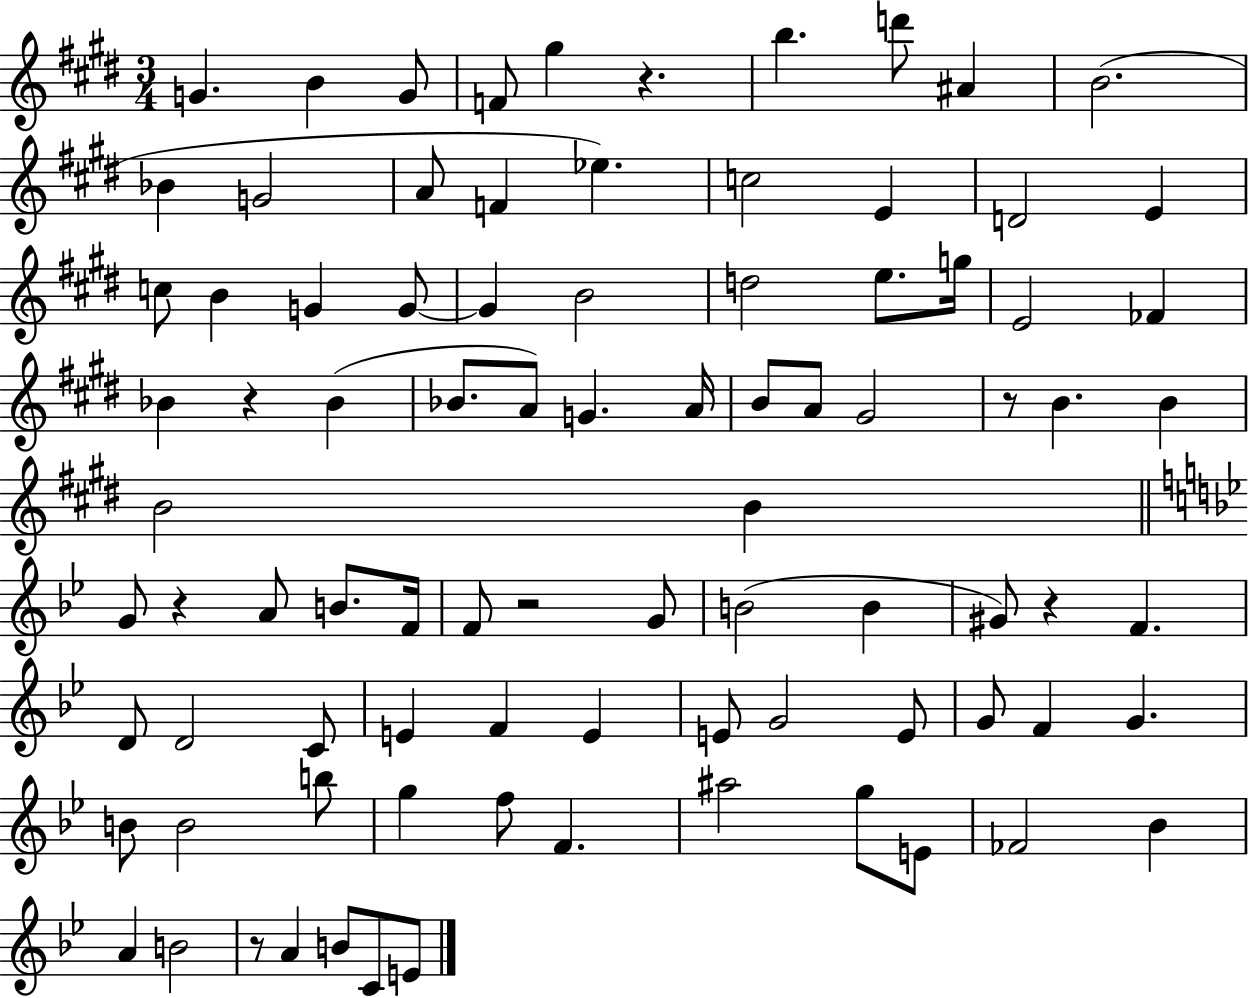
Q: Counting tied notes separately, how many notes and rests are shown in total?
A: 88